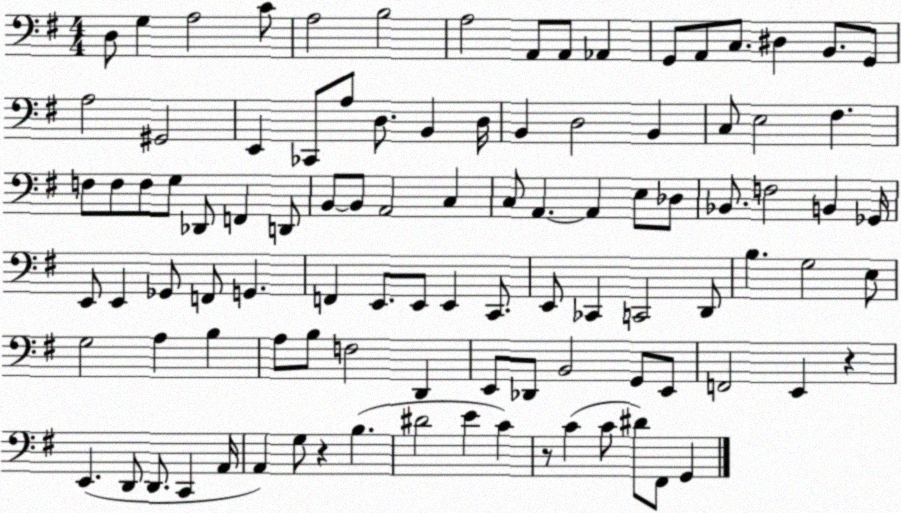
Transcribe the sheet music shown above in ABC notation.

X:1
T:
M:4/4
L:1/8
K:G clef=bass
D, G,2 A,4 C | A,4 B,4 | A,4 A,, A,, _A,,2 | G,, A,, C,3/2 ^D,2 B,,3/2 G,, |
A,4 ^G,,4 | E,,2 _C,, A, D,3/2 B,,2 D,/2 | B,,2 D,4 B,,2 | C, E,4 F,3 |
=F, =F, =F, G, _D,, =F,,2 =D,, | B,,- B,, A,,4 C,2 | C, A,,3- A,,2 E, _D, | _B,,3/2 =F,4 =B,,2 _G,,/2 |
E,, E,,2 _G,, =F,, =G,,3 | =F,,2 E,,3/2 E,, E,,2 C,,3/2 | E,, _C,,2 =C,,4 D,, | B,3 G,4 E, |
G,4 A,2 B,2 | A, B, =F,4 D,,2 | E,, _D,, B,,4 G,, E,, | =F,,4 E,,2 z2 |
(E,,3 D,, D,,3/2 C,,2 A,,/2 | A,,2) G, z2 (B,3 | ^D4 E2 C2) | z (C2 C ^D) F,, G,,2 |]